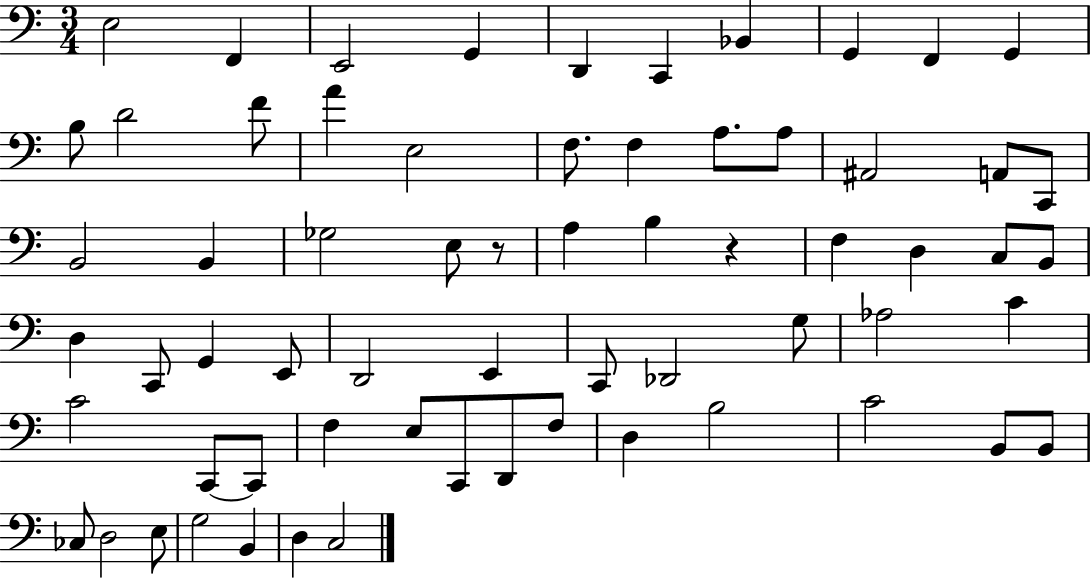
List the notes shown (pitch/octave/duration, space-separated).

E3/h F2/q E2/h G2/q D2/q C2/q Bb2/q G2/q F2/q G2/q B3/e D4/h F4/e A4/q E3/h F3/e. F3/q A3/e. A3/e A#2/h A2/e C2/e B2/h B2/q Gb3/h E3/e R/e A3/q B3/q R/q F3/q D3/q C3/e B2/e D3/q C2/e G2/q E2/e D2/h E2/q C2/e Db2/h G3/e Ab3/h C4/q C4/h C2/e C2/e F3/q E3/e C2/e D2/e F3/e D3/q B3/h C4/h B2/e B2/e Cb3/e D3/h E3/e G3/h B2/q D3/q C3/h